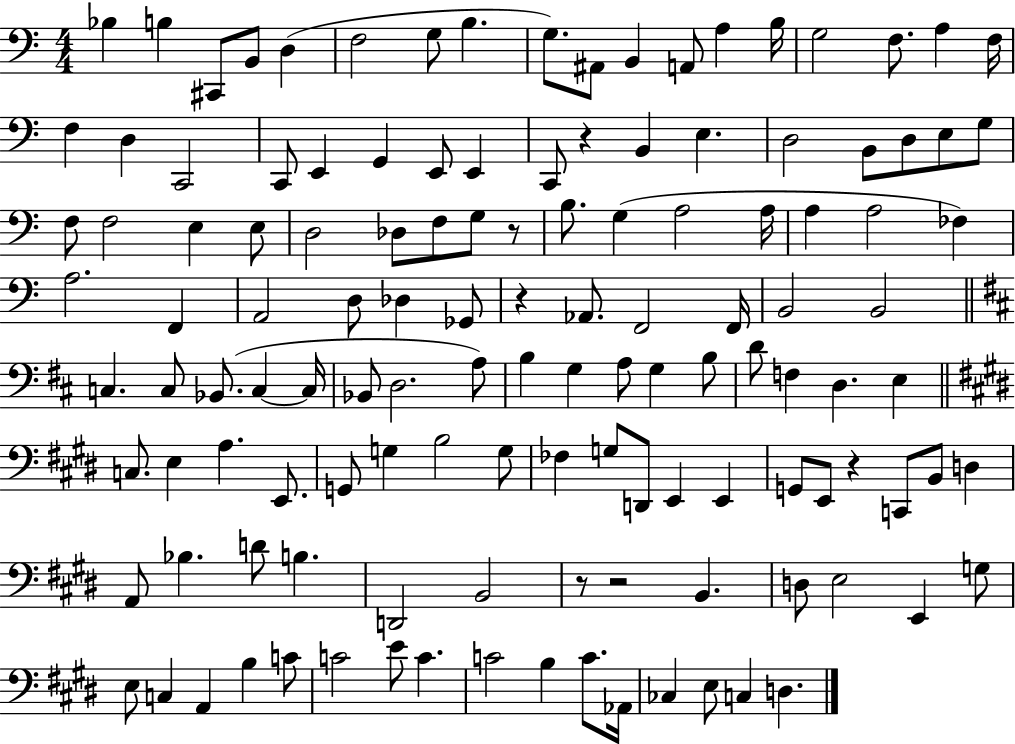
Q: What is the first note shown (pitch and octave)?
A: Bb3